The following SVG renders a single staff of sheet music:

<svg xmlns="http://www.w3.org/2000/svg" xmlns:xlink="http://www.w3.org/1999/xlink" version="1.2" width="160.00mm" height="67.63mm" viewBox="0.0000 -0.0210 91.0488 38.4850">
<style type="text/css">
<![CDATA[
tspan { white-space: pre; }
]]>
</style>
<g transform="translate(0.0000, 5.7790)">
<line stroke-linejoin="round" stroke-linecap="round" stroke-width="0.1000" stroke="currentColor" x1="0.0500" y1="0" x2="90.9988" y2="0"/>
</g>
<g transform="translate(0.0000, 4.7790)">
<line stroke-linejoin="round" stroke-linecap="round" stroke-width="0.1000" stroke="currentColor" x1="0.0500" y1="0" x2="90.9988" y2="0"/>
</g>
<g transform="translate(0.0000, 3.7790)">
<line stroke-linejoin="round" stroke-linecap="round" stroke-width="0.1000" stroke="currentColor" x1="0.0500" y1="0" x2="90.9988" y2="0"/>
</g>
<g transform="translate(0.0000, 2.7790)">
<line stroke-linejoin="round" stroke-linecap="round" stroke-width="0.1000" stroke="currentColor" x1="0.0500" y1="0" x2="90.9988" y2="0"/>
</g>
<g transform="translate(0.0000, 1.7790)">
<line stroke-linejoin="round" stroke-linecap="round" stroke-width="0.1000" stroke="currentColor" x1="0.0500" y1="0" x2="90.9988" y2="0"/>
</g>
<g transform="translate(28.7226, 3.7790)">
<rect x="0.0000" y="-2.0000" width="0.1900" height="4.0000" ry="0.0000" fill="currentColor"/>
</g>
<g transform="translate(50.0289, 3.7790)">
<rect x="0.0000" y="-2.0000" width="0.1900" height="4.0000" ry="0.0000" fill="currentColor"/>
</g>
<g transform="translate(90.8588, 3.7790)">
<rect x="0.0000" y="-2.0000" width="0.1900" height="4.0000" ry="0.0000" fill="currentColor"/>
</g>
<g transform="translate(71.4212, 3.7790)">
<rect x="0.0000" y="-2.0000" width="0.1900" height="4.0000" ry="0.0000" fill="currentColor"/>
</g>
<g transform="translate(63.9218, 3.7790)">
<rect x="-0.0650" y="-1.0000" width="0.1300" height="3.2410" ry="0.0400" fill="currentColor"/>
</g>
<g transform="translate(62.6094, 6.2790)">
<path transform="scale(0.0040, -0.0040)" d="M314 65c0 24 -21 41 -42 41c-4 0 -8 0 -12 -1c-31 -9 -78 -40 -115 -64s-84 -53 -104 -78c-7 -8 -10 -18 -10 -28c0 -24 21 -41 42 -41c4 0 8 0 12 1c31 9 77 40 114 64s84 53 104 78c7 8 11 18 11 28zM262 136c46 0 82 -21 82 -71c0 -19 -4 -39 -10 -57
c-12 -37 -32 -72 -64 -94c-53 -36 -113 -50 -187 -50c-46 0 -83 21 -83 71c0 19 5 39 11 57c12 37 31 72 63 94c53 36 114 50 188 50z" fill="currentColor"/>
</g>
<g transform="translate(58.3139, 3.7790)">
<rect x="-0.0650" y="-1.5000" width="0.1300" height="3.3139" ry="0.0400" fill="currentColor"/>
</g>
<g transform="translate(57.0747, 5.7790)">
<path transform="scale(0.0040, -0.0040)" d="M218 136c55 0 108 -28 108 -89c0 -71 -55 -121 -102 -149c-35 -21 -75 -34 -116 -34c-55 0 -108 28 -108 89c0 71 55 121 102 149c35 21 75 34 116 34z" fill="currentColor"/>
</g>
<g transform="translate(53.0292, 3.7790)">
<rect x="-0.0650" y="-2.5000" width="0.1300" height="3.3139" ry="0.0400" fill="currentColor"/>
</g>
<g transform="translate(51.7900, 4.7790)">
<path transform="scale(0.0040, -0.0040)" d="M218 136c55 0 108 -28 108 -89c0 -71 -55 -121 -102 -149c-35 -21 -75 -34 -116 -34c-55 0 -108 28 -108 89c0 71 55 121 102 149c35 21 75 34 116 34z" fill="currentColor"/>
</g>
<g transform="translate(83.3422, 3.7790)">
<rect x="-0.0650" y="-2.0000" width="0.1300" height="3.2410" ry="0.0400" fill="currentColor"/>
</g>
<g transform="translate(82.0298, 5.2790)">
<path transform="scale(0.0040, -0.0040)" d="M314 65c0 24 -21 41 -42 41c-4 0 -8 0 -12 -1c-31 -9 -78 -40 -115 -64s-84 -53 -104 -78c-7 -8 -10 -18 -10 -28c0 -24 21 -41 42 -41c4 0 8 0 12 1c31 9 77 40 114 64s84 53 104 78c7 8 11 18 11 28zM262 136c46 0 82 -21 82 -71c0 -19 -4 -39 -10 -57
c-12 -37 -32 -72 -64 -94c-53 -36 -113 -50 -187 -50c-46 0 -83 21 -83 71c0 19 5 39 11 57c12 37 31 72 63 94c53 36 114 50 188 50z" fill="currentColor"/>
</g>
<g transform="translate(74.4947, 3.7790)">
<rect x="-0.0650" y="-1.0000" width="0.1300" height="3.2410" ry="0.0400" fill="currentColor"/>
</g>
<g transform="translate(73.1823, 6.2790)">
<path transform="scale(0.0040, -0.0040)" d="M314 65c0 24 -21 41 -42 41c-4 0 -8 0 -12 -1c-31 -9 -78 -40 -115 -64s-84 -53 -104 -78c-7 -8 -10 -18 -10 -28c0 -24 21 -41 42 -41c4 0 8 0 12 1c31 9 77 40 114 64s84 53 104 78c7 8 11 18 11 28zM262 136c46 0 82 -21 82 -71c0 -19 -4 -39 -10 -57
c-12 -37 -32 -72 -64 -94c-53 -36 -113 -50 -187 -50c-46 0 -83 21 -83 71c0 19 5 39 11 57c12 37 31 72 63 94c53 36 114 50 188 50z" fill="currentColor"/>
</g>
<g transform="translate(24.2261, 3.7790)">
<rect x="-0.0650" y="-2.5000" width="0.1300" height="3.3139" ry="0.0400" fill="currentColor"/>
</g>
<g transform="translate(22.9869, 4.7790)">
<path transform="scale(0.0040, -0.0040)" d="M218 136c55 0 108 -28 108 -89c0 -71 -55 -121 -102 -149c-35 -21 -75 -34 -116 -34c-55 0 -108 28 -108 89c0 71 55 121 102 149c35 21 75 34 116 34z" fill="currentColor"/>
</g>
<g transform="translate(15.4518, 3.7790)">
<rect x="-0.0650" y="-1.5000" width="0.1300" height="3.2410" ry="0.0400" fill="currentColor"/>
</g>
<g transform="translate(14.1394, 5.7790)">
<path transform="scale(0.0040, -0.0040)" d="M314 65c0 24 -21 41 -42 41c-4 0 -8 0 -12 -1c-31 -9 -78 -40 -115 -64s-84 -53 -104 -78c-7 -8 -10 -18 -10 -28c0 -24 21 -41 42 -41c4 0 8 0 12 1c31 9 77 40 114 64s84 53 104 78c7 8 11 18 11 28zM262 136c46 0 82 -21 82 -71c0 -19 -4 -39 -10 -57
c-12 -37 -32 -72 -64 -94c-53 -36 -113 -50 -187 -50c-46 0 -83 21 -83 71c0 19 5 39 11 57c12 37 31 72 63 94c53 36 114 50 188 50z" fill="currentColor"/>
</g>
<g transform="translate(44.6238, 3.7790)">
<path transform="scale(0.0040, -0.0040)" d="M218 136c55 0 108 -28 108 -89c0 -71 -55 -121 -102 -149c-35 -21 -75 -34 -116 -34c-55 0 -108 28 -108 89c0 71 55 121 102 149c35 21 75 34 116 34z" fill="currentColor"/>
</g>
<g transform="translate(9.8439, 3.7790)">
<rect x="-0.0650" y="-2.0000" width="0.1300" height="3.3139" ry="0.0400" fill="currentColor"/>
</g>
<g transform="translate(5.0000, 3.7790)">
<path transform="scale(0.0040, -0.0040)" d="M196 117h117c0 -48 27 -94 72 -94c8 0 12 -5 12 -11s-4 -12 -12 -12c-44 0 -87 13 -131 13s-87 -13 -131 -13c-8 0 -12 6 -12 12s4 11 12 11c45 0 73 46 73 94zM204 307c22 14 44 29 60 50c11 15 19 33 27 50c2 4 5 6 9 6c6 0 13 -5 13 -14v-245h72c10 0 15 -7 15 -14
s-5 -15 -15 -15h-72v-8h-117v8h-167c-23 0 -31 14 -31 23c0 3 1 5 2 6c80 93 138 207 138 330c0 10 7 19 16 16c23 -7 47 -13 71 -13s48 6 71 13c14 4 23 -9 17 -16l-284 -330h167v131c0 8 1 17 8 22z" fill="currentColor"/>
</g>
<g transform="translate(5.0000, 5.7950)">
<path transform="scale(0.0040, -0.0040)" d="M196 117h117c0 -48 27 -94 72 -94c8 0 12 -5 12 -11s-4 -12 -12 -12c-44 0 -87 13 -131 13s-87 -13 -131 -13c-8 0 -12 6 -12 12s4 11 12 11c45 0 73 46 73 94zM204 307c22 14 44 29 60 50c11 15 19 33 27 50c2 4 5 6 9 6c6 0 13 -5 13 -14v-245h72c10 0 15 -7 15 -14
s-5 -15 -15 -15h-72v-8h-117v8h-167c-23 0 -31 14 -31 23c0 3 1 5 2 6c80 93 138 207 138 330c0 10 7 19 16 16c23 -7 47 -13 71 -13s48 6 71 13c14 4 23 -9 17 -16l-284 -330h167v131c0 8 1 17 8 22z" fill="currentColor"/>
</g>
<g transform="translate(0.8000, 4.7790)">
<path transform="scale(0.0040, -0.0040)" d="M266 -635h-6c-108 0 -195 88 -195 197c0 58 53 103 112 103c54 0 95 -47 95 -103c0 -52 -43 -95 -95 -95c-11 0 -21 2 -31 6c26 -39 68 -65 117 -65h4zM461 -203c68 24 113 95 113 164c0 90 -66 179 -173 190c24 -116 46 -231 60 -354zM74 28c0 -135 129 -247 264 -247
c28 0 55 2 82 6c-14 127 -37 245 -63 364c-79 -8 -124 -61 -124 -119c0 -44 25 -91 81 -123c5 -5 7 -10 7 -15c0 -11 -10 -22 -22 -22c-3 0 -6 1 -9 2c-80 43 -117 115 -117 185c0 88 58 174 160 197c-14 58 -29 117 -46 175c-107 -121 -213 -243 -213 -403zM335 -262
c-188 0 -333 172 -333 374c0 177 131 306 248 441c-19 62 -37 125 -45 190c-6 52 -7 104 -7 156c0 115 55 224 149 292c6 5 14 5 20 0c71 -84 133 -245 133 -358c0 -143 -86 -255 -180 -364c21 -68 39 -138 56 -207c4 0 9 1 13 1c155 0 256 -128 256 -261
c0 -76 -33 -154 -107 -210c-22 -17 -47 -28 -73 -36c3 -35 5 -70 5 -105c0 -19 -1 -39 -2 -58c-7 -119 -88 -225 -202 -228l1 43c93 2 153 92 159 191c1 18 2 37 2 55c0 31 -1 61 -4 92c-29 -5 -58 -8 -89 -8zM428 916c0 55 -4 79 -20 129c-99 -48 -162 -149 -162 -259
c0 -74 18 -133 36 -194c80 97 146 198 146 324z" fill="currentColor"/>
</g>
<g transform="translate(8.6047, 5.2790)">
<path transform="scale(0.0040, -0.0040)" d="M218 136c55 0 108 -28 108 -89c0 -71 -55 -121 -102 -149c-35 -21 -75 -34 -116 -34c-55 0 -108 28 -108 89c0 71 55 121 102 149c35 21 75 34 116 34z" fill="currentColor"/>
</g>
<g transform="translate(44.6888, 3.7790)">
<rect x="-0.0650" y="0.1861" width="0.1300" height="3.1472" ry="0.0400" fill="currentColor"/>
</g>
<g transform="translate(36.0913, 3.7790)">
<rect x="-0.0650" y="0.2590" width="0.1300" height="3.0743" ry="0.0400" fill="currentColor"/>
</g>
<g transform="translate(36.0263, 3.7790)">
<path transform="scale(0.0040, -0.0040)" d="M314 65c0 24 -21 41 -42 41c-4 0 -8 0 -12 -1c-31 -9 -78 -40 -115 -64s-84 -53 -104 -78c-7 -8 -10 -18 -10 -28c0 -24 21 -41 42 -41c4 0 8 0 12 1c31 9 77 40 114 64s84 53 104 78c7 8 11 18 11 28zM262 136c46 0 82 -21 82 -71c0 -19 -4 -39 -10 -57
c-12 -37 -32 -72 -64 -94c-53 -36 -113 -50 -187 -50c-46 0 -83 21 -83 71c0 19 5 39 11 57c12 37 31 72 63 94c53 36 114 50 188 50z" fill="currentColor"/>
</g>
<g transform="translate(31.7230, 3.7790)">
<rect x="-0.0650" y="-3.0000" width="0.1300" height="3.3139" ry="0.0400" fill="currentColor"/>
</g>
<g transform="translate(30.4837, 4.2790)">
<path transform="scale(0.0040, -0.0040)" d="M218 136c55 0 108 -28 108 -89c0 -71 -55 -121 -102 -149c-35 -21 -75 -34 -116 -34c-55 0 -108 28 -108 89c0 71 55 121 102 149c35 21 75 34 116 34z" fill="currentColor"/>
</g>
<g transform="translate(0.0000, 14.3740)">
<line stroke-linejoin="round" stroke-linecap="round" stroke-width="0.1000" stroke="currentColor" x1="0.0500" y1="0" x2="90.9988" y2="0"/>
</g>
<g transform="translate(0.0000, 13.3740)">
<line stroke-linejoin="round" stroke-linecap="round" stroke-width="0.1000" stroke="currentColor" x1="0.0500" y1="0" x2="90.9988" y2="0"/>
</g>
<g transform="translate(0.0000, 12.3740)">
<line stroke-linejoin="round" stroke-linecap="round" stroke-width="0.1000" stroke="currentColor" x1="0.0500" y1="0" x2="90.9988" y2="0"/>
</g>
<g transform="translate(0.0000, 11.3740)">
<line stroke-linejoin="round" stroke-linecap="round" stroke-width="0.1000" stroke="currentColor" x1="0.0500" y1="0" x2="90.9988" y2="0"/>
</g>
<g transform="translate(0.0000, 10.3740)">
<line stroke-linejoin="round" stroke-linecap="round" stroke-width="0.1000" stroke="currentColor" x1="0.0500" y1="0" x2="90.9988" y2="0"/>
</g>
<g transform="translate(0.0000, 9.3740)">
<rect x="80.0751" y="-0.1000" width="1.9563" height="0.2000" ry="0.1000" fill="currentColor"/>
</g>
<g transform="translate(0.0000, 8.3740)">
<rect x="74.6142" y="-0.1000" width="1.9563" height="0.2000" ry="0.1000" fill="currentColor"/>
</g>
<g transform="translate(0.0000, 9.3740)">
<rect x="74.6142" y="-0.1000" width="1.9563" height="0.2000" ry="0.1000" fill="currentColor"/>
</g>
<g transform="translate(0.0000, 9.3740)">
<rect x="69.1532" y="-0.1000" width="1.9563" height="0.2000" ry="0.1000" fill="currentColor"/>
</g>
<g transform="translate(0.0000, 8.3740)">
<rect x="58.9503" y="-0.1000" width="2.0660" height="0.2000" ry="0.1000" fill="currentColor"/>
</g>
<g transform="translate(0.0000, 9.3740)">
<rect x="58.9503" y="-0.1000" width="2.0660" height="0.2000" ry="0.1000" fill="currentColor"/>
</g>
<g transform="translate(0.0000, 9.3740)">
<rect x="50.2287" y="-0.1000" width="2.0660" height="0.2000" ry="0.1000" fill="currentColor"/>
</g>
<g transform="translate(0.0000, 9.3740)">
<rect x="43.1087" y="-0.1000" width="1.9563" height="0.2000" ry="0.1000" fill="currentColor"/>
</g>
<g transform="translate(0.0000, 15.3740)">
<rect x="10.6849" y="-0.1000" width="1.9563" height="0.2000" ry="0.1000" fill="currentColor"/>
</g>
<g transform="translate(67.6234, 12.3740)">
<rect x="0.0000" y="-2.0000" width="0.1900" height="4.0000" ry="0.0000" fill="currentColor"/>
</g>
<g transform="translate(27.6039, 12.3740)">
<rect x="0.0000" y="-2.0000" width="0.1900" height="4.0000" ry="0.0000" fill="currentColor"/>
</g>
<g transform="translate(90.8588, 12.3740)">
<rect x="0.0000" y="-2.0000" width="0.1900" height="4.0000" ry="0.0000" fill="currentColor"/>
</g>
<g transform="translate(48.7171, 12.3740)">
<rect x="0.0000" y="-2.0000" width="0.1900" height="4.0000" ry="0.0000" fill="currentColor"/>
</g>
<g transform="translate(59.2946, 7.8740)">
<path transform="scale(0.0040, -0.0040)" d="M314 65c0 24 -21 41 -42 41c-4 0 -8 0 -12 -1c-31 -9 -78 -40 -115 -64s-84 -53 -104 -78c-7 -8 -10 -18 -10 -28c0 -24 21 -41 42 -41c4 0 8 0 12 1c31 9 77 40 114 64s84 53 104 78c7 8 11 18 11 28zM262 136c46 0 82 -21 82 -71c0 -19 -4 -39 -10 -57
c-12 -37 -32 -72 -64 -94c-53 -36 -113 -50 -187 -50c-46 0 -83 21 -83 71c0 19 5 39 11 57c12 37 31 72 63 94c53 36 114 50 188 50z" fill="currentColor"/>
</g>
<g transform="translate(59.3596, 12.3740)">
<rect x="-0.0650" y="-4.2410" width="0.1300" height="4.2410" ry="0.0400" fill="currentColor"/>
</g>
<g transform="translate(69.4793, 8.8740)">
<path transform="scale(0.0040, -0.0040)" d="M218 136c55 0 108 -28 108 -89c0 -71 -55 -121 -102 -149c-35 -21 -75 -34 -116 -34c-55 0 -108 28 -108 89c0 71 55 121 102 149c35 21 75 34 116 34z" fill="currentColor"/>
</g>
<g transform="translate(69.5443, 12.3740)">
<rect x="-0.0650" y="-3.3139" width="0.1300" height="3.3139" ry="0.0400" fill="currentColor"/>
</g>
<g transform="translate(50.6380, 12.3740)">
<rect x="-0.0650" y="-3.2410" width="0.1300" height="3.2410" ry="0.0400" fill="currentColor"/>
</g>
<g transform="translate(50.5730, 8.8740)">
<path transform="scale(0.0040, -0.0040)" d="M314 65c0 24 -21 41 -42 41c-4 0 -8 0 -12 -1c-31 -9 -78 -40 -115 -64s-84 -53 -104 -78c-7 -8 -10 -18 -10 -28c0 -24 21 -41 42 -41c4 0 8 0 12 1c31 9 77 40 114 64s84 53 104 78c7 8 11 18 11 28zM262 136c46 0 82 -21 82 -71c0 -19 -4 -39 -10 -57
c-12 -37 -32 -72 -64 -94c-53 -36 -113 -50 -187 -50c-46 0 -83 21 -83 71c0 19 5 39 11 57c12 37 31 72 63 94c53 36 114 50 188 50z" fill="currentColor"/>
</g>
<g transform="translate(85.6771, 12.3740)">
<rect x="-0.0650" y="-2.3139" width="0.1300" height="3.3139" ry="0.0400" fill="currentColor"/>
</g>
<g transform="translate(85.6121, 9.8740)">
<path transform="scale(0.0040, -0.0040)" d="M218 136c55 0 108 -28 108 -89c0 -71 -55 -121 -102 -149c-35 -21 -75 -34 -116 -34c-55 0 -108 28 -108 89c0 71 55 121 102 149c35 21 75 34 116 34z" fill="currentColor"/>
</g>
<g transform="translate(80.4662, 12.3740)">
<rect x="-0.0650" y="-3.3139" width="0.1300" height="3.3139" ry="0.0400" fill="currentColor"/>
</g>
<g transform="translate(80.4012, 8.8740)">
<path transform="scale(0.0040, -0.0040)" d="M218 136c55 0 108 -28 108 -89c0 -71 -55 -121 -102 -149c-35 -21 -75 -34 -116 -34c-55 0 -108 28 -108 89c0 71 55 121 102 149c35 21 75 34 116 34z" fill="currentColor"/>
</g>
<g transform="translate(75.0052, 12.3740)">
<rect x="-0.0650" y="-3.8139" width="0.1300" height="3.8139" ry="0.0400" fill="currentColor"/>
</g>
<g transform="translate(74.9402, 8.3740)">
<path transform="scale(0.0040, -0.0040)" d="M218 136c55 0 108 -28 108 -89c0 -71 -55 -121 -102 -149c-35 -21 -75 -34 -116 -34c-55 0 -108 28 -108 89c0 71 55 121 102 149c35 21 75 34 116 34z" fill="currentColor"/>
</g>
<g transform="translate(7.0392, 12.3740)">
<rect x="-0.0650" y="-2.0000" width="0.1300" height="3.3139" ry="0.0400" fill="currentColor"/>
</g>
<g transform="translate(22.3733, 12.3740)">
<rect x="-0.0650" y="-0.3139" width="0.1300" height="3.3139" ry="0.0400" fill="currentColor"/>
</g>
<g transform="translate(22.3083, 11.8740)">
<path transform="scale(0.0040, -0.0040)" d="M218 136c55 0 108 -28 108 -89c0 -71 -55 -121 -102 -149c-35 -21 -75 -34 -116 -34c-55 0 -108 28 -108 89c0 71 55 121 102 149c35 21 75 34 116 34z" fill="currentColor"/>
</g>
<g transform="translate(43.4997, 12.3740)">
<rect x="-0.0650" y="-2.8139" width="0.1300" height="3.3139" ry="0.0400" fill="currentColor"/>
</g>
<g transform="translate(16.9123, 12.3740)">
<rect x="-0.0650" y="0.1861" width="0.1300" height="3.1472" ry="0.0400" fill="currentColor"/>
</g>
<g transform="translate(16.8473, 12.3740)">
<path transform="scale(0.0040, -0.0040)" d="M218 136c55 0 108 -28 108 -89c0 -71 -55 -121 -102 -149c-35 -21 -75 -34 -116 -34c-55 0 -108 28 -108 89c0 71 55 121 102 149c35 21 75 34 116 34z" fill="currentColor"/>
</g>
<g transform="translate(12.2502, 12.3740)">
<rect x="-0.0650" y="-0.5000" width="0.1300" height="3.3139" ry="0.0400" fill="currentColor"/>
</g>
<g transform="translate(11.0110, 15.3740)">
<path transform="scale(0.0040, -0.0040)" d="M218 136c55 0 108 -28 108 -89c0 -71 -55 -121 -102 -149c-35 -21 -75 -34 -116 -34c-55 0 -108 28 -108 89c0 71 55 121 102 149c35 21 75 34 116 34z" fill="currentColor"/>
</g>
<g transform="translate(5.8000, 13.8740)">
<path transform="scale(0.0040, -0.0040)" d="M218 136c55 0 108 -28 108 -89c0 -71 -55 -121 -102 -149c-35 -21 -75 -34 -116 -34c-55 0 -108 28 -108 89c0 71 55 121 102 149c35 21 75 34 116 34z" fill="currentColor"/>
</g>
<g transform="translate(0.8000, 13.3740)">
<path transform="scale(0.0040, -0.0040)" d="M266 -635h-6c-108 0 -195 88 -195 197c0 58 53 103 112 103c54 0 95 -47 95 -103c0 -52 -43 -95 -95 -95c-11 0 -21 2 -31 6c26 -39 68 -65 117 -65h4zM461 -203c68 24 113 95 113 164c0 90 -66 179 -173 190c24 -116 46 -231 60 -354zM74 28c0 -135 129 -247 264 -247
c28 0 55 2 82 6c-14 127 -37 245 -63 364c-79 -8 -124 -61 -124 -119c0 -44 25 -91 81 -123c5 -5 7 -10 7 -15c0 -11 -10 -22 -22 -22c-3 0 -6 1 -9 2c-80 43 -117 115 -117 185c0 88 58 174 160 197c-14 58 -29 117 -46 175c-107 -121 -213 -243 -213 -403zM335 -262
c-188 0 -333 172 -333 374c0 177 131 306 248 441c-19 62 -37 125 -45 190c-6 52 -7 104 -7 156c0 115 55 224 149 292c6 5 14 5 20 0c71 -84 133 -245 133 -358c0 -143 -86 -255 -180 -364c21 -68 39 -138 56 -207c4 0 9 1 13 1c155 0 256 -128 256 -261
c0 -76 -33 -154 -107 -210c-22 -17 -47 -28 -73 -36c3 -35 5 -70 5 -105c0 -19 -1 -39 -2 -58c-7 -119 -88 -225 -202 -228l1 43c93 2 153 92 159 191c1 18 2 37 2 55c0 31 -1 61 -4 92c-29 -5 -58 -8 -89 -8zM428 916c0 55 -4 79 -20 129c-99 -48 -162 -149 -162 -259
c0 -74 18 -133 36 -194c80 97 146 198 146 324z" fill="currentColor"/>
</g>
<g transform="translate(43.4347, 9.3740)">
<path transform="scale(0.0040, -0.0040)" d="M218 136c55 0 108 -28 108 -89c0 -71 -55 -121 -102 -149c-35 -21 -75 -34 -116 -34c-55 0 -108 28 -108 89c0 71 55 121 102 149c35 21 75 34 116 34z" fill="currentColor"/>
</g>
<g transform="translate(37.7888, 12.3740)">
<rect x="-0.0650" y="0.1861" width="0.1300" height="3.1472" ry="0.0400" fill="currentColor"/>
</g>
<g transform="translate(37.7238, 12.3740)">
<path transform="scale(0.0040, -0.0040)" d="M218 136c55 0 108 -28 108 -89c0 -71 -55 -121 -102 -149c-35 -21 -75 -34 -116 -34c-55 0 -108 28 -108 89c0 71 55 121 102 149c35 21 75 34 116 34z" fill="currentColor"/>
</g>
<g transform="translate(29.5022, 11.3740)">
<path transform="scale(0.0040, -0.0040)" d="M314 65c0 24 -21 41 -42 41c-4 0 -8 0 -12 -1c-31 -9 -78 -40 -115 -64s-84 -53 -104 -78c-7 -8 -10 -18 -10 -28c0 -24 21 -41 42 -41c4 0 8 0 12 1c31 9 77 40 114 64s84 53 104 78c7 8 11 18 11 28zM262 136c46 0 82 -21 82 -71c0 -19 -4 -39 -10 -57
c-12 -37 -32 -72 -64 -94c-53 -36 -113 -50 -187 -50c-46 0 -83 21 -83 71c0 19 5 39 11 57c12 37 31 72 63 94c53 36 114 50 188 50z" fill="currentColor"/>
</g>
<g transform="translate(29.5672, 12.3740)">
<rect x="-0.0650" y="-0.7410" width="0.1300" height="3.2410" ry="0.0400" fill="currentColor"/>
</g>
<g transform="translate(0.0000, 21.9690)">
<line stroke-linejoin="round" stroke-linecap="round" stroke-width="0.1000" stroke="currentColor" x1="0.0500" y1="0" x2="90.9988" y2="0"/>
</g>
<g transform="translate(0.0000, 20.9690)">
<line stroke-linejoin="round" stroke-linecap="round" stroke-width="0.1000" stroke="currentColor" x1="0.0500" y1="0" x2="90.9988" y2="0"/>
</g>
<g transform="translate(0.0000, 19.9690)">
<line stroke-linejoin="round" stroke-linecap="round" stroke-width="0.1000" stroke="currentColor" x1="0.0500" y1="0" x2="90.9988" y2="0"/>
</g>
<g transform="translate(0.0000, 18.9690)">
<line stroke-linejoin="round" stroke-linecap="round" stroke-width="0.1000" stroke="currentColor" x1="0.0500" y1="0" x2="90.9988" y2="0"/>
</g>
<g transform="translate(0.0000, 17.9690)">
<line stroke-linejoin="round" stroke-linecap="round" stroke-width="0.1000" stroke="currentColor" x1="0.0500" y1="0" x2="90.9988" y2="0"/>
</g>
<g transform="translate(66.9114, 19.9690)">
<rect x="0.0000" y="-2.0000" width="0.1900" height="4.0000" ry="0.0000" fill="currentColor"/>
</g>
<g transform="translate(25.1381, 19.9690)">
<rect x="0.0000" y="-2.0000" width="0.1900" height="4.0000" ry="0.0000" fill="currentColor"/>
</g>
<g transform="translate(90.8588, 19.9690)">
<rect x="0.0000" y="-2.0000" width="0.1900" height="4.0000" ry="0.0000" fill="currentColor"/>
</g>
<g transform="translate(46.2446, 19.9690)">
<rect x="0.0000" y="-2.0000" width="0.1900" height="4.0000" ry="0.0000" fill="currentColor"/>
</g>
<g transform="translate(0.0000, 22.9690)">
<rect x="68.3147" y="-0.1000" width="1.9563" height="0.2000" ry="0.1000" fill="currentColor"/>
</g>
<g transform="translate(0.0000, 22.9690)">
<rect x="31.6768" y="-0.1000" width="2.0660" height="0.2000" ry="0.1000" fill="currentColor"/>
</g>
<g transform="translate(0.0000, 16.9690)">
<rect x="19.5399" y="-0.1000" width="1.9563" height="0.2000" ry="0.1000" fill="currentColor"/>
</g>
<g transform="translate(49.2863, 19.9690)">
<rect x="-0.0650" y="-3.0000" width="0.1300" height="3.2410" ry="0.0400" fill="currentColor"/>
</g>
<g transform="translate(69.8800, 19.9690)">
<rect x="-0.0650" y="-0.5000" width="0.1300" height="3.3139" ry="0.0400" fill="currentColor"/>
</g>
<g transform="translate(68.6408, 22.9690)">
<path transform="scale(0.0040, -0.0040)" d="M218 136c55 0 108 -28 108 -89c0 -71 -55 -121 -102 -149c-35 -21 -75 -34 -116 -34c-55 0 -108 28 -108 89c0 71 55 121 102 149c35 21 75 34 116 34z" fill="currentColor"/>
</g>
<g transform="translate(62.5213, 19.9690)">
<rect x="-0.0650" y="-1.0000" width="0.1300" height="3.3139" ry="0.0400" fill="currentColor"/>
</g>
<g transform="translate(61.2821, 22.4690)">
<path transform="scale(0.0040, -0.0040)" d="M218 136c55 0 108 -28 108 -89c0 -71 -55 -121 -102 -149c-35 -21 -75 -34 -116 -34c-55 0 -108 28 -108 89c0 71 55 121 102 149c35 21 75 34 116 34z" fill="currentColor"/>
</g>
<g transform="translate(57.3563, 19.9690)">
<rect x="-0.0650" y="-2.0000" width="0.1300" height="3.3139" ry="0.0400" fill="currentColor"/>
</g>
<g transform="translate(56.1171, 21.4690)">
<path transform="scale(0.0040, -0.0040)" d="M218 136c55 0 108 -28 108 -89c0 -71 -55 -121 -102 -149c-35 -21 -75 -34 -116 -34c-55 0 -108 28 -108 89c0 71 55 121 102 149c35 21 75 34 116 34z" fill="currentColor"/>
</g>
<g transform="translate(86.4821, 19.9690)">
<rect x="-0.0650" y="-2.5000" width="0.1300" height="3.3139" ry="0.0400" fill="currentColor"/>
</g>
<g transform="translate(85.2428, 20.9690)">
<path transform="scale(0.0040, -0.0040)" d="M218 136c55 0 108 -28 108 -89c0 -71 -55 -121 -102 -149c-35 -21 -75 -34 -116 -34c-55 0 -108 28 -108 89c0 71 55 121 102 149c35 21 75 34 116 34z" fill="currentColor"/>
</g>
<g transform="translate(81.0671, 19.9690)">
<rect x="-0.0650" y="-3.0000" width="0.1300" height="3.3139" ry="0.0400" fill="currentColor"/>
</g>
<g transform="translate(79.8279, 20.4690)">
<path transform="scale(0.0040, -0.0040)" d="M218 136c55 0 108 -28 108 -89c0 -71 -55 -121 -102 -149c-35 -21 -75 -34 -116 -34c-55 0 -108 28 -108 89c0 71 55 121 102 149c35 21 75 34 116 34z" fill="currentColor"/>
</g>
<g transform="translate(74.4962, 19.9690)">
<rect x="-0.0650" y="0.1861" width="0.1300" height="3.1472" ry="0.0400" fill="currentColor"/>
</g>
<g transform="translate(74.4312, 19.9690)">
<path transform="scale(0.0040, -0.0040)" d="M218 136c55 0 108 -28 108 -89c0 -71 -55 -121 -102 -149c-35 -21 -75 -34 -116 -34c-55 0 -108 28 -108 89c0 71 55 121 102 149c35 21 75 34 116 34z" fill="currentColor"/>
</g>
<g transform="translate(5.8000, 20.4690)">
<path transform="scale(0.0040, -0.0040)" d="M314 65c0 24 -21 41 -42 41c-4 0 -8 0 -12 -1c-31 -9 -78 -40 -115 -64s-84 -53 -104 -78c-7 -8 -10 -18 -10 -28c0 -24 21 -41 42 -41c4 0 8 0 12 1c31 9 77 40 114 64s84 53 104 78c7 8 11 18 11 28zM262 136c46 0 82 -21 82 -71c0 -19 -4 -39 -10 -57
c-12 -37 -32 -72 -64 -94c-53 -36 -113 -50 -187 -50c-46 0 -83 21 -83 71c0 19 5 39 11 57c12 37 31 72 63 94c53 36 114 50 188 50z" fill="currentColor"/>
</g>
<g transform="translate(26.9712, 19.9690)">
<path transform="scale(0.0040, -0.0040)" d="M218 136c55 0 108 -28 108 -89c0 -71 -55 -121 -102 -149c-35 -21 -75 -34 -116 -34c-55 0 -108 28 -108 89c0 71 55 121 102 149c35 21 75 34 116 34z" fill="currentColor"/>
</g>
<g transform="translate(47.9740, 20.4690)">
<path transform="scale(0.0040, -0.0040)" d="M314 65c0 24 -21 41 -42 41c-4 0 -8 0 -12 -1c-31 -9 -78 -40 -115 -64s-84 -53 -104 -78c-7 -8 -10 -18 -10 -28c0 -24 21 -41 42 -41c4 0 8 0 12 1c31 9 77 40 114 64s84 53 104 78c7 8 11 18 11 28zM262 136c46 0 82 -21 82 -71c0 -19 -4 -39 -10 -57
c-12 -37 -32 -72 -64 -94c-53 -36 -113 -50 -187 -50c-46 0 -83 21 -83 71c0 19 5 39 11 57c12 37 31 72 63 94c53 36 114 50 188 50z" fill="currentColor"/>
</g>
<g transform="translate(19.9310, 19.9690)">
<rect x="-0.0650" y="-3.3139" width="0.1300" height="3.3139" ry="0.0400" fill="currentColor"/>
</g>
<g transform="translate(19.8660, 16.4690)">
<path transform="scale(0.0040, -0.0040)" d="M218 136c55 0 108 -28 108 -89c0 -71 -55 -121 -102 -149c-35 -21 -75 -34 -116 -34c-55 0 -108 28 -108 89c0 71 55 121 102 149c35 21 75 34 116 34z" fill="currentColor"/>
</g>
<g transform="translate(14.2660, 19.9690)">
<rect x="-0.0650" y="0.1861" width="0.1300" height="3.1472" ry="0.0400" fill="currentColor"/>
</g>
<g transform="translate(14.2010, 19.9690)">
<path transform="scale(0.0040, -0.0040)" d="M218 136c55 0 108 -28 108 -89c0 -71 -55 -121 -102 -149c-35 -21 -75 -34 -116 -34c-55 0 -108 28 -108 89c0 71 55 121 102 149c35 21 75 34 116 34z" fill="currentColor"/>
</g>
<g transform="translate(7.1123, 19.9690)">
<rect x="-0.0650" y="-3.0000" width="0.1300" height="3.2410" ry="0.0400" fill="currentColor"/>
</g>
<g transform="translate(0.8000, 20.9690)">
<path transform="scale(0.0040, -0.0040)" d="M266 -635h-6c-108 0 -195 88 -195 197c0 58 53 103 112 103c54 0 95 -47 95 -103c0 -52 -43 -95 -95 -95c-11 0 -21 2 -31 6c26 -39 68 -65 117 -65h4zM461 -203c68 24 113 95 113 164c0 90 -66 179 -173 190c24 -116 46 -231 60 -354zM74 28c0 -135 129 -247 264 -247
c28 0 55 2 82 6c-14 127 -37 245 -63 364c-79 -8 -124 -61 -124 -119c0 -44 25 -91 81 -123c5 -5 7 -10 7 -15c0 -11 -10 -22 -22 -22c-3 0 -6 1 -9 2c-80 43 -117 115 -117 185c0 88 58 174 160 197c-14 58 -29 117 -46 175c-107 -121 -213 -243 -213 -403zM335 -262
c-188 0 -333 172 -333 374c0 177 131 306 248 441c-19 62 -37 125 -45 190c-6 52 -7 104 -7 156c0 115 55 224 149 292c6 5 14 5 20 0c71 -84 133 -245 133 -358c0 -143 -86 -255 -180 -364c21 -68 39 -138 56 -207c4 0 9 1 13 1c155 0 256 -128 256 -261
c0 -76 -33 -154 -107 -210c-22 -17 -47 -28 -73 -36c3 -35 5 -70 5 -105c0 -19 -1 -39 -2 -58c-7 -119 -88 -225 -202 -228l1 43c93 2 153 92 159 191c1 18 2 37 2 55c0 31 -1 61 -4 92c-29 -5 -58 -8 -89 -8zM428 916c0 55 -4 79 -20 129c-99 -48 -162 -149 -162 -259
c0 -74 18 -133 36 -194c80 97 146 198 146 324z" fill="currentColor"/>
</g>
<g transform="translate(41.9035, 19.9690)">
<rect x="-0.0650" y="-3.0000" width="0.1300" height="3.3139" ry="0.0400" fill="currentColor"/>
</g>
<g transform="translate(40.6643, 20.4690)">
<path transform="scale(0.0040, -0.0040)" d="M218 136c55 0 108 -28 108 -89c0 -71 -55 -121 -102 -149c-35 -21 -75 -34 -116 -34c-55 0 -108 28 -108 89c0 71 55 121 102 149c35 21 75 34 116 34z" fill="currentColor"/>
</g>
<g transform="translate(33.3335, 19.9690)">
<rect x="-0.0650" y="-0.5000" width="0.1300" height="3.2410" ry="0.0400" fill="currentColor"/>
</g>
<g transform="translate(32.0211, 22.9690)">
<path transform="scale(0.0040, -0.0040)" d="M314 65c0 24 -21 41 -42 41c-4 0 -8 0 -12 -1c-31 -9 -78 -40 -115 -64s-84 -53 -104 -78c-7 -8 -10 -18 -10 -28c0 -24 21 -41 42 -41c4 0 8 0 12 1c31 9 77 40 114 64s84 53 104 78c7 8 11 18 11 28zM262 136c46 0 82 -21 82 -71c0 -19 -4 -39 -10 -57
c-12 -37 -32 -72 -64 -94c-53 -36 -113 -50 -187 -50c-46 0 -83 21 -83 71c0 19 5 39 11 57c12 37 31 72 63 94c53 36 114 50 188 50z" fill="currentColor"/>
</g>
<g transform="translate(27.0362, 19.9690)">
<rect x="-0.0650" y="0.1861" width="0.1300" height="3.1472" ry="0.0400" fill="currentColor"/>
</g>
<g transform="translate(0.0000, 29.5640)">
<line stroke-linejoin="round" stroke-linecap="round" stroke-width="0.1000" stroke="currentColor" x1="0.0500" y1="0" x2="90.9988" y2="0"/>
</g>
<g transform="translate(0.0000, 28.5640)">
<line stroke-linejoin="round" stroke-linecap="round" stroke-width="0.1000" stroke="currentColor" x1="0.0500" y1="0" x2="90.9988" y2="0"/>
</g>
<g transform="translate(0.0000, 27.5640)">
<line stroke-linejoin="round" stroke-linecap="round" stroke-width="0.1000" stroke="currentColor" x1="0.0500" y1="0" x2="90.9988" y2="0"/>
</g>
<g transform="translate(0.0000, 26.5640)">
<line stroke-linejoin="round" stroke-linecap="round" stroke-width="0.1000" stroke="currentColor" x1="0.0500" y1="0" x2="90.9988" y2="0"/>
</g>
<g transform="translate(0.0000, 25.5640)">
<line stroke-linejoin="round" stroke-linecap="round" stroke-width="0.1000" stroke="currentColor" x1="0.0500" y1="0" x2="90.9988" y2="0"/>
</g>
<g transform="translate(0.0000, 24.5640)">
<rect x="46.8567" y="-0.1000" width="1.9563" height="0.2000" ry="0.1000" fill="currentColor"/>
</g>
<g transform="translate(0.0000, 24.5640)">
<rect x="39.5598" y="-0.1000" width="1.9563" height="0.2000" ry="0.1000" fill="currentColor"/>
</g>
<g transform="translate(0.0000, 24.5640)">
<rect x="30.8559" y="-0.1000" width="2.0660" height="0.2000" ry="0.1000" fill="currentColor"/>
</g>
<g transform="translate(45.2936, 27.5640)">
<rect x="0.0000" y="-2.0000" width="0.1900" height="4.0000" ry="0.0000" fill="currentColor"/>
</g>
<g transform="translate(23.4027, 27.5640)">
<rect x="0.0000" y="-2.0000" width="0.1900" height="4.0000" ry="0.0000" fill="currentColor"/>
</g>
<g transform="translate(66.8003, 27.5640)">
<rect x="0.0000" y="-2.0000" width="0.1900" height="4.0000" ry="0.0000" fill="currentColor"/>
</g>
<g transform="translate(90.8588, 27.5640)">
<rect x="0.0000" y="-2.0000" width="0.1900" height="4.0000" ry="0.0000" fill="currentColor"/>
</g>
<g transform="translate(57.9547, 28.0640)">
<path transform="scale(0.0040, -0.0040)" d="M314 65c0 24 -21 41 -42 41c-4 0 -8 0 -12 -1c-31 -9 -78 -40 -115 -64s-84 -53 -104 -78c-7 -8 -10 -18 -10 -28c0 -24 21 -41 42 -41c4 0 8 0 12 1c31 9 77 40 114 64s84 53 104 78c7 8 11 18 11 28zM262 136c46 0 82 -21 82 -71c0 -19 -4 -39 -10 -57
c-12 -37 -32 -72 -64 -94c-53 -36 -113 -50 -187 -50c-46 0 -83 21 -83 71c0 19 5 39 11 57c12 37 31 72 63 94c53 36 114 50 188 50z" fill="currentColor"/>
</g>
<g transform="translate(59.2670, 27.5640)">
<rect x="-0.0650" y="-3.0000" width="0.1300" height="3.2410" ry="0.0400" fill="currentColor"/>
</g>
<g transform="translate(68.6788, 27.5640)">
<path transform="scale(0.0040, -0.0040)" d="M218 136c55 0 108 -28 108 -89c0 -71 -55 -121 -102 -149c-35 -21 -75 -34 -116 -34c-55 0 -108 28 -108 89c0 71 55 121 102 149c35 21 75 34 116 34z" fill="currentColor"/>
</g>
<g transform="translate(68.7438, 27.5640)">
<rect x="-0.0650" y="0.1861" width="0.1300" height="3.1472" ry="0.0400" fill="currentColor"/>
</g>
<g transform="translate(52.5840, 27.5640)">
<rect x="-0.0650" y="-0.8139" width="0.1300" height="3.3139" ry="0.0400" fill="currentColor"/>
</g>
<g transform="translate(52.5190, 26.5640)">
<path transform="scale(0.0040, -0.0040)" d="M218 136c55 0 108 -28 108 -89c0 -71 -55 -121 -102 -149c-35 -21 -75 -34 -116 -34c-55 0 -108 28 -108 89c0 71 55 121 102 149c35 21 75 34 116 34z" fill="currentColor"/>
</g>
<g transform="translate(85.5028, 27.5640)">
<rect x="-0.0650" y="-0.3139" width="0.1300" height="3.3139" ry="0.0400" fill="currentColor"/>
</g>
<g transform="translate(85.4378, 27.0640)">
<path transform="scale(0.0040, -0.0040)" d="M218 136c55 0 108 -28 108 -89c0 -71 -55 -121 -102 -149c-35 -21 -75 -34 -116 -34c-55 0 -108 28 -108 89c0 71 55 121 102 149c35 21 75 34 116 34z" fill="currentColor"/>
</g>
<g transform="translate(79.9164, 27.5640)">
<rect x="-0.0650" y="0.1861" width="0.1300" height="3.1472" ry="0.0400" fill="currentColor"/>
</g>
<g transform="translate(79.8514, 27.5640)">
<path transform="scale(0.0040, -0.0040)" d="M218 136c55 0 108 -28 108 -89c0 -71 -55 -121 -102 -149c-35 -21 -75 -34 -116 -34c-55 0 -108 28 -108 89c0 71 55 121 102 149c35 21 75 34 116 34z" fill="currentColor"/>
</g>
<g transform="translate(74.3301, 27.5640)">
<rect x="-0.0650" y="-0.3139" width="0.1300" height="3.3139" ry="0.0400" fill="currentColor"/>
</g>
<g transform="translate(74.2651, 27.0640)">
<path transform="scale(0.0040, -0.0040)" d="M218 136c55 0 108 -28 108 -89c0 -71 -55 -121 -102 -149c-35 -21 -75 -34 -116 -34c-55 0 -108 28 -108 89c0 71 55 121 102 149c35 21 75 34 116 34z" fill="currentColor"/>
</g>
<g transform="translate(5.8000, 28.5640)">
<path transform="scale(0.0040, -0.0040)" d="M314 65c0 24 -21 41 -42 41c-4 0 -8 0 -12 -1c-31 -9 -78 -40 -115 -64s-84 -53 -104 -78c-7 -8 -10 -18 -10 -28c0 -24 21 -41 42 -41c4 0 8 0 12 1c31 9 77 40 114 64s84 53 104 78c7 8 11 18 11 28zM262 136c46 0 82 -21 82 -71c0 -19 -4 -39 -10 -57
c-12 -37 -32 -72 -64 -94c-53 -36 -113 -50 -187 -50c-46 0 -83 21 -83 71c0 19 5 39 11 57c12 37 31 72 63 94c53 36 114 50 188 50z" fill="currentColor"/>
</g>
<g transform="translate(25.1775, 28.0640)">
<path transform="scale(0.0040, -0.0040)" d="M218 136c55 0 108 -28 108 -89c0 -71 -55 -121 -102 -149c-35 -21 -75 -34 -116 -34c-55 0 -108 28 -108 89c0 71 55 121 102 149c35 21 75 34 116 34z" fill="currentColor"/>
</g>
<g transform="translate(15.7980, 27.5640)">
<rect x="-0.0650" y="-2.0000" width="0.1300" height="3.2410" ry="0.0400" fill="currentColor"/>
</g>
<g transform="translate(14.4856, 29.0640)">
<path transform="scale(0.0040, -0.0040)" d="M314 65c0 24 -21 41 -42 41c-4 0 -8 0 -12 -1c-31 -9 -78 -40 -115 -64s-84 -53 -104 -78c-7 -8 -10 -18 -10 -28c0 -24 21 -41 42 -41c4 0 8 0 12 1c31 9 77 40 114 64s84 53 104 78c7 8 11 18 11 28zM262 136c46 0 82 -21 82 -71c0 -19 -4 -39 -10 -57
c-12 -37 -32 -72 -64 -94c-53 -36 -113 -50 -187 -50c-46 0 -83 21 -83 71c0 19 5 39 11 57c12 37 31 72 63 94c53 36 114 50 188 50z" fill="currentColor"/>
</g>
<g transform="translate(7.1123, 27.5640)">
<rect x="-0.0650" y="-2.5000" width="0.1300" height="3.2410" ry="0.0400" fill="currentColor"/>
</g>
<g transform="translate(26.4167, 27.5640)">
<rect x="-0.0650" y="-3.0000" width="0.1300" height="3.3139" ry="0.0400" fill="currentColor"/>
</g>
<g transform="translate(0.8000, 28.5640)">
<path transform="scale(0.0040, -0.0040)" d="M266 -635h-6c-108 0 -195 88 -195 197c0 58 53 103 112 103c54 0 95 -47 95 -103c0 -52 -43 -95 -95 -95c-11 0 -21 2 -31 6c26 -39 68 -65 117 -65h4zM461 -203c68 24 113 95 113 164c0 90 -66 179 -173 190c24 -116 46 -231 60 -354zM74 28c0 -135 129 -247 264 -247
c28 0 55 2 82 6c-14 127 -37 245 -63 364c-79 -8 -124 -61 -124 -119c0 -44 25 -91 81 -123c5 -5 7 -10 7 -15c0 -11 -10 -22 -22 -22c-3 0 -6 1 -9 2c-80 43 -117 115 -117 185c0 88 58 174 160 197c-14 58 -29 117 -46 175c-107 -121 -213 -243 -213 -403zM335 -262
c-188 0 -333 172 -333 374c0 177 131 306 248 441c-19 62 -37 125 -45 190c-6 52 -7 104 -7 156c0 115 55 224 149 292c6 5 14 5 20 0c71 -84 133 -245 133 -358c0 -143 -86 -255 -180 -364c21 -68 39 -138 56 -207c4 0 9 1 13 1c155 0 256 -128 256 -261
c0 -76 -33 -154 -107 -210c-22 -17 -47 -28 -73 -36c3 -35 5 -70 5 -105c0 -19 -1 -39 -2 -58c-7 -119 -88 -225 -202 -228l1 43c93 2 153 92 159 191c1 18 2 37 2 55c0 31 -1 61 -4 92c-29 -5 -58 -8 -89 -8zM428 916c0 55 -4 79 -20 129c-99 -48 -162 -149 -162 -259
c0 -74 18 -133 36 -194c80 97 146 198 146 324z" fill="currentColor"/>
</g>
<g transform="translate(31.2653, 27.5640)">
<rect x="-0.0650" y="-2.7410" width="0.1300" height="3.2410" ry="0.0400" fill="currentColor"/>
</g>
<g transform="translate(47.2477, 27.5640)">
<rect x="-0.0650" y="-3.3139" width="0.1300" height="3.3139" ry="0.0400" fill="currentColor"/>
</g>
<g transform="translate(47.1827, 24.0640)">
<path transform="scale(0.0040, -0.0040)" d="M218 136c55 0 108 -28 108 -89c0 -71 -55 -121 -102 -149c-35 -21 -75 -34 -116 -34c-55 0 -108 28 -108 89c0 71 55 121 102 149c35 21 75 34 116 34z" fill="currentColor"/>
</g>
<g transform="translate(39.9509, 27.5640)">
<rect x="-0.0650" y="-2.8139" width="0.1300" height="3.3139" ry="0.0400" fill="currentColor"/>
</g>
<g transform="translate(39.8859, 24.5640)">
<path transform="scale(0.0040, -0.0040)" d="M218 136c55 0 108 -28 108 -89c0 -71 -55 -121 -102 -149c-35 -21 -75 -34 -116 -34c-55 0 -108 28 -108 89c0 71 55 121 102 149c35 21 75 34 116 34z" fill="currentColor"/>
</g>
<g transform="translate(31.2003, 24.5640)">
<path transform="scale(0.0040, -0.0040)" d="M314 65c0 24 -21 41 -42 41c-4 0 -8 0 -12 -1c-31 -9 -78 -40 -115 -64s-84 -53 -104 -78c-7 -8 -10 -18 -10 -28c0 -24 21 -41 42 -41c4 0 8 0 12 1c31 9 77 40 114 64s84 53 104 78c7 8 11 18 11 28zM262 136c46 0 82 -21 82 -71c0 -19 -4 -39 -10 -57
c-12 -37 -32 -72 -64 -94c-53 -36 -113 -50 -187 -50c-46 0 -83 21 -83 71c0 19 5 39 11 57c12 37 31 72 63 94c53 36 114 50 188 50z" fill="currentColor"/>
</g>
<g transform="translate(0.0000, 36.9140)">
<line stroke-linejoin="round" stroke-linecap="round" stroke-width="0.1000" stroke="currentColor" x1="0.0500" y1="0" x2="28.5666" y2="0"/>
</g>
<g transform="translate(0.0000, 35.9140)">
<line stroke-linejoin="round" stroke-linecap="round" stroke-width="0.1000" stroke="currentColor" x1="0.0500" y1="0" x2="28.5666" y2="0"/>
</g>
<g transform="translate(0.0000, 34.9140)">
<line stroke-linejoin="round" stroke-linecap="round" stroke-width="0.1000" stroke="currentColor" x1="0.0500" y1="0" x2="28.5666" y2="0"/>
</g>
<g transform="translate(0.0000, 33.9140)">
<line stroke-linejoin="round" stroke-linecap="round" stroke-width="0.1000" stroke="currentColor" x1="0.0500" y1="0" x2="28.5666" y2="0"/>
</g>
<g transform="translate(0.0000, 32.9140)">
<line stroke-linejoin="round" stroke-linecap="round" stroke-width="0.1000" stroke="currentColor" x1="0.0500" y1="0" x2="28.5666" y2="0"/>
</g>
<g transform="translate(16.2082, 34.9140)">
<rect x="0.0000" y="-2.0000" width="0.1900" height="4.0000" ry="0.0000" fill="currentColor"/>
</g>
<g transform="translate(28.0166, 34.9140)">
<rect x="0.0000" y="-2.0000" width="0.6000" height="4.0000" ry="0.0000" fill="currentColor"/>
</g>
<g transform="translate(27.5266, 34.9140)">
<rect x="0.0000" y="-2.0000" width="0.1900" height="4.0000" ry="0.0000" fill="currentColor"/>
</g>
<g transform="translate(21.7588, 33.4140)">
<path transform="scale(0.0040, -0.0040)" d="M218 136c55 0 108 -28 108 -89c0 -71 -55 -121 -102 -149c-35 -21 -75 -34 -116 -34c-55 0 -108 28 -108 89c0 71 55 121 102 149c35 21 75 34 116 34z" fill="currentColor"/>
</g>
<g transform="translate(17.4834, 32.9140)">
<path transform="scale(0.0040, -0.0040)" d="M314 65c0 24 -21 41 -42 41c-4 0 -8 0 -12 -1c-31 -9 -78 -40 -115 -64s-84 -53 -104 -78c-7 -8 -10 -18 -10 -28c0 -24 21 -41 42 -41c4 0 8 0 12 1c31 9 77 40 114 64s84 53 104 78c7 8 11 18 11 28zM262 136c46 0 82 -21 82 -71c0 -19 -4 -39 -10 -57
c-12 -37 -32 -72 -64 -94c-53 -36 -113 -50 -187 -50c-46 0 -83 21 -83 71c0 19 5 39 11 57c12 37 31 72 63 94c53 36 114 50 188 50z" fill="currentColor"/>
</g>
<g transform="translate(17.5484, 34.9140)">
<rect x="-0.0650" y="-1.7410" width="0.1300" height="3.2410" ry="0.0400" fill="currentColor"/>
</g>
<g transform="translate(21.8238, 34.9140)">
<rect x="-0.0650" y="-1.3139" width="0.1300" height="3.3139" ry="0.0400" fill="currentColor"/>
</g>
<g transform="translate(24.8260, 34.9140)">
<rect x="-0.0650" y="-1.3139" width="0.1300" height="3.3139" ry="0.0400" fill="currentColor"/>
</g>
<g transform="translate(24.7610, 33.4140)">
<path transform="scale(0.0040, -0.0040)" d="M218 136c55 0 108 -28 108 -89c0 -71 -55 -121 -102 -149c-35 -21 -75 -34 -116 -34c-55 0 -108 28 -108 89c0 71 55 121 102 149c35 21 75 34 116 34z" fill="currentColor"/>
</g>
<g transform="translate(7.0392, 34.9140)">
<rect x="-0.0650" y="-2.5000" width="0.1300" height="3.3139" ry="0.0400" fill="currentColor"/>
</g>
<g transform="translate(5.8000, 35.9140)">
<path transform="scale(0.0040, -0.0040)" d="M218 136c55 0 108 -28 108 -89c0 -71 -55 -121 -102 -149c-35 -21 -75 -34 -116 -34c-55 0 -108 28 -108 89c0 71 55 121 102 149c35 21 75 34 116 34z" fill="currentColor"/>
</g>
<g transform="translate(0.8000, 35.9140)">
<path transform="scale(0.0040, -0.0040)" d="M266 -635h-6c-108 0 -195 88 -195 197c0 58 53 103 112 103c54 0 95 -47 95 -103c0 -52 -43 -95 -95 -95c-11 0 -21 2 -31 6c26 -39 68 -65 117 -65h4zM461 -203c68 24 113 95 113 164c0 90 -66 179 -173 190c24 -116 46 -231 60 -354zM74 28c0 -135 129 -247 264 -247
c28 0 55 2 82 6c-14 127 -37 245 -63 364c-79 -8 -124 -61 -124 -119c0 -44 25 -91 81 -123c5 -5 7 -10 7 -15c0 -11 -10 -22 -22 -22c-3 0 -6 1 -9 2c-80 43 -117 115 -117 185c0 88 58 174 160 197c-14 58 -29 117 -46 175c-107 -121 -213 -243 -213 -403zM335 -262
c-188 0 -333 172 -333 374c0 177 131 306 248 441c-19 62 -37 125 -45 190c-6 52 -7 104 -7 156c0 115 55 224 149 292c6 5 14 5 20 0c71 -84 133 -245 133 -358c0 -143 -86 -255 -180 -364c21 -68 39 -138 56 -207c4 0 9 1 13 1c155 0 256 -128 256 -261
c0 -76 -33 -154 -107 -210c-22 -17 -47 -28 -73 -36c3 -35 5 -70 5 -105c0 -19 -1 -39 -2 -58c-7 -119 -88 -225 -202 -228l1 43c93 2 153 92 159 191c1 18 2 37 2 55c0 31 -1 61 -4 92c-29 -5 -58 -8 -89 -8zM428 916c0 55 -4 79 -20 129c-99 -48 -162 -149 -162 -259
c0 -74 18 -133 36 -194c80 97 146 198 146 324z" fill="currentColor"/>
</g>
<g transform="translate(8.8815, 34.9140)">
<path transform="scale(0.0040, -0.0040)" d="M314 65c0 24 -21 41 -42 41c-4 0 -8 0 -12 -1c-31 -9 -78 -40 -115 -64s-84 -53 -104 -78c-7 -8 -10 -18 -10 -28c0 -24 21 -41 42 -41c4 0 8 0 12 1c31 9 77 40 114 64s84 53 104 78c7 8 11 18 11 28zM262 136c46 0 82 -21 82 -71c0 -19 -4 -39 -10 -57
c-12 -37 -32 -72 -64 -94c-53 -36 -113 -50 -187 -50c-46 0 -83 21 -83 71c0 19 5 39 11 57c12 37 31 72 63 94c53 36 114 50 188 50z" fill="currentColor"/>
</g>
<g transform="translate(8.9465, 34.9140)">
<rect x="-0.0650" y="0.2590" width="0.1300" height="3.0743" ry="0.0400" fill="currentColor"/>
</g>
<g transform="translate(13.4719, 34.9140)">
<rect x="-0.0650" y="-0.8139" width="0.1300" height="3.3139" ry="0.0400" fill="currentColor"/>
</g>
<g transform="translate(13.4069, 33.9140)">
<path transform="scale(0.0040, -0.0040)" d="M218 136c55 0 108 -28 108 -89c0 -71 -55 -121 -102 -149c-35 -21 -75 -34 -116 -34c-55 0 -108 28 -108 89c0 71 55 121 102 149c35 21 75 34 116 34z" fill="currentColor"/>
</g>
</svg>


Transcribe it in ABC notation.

X:1
T:
M:4/4
L:1/8
K:C
F2 E4 G2 | A2 B4 B2 | G2 E2 D4 | D4 F4 |
F2 C2 B2 c2 | d4 B2 a2 | b4 d'4 | b2 c'2 b2 g2 |
A4 B2 b2 | B2 C4 A2 | A4 F2 D2 | C2 B2 A2 G2 |
G4 F4 | A2 a4 a2 | b2 d2 A4 | B2 c2 B2 c2 |
G2 B4 d2 | f4 e2 e2 |]